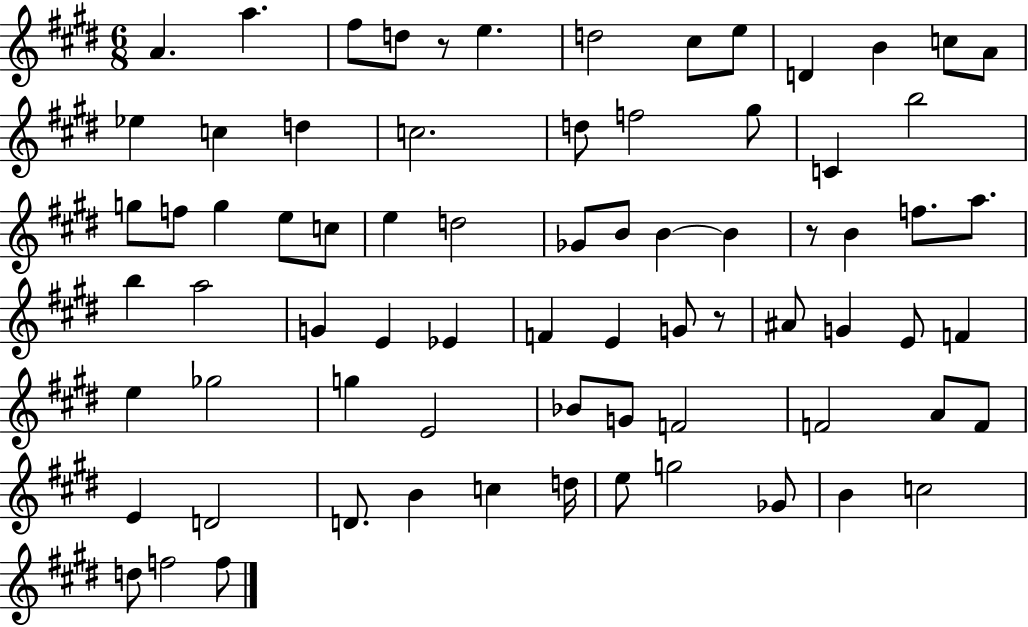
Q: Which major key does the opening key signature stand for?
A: E major